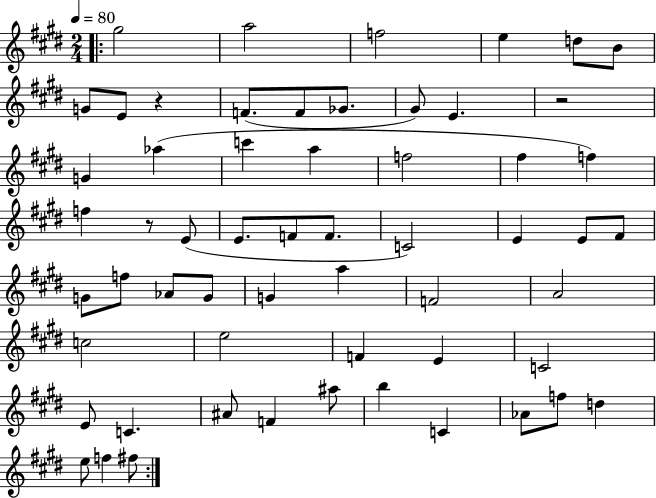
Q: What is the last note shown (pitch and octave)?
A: F#5